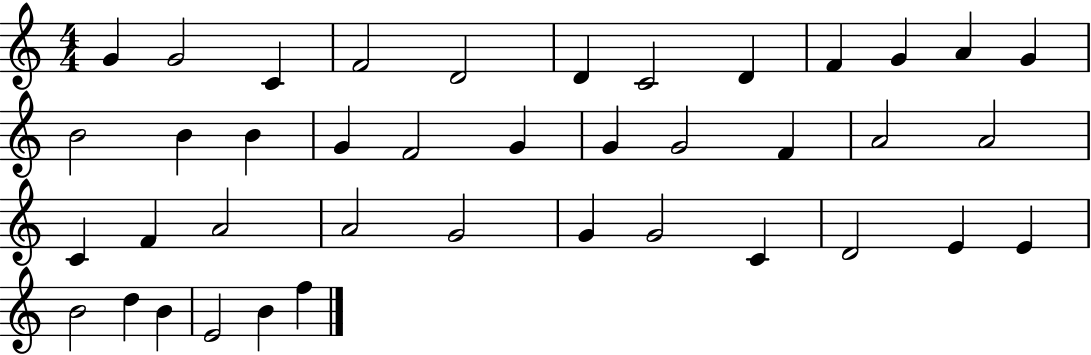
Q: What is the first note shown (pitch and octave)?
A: G4